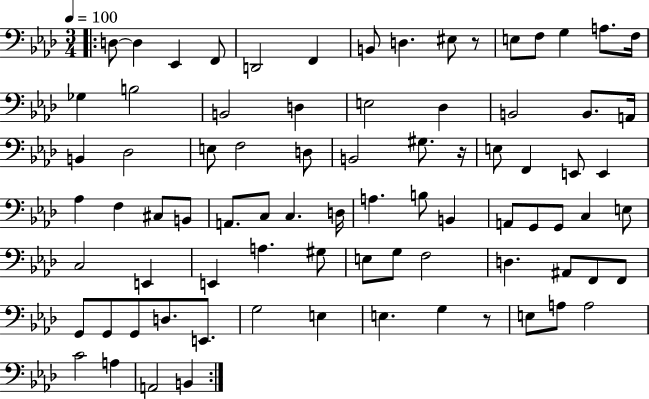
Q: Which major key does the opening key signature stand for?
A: Ab major